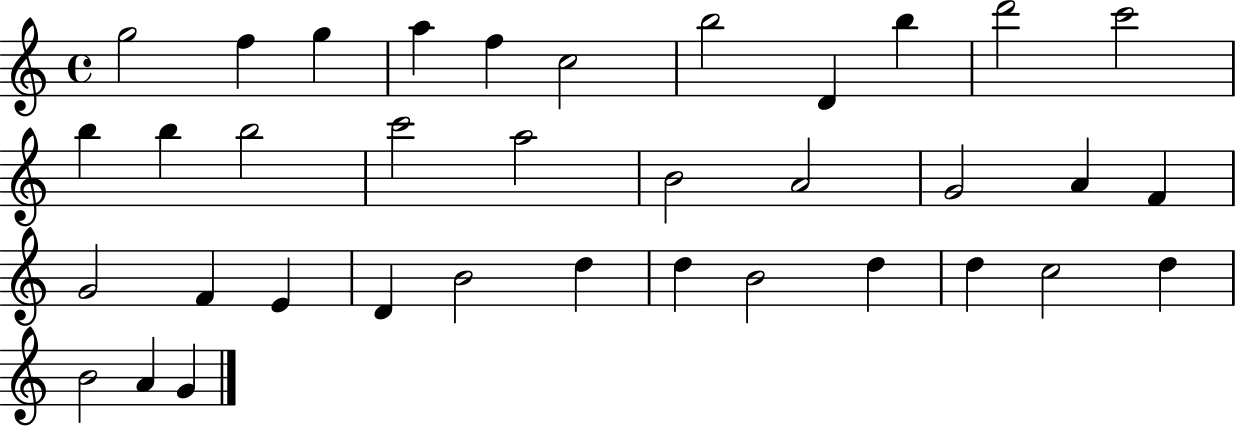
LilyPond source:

{
  \clef treble
  \time 4/4
  \defaultTimeSignature
  \key c \major
  g''2 f''4 g''4 | a''4 f''4 c''2 | b''2 d'4 b''4 | d'''2 c'''2 | \break b''4 b''4 b''2 | c'''2 a''2 | b'2 a'2 | g'2 a'4 f'4 | \break g'2 f'4 e'4 | d'4 b'2 d''4 | d''4 b'2 d''4 | d''4 c''2 d''4 | \break b'2 a'4 g'4 | \bar "|."
}